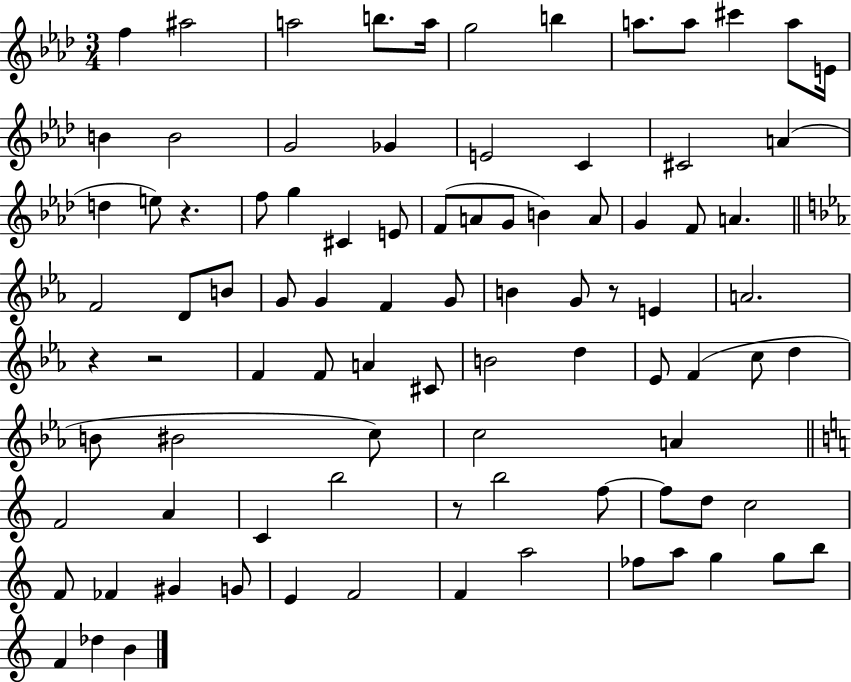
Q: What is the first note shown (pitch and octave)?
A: F5